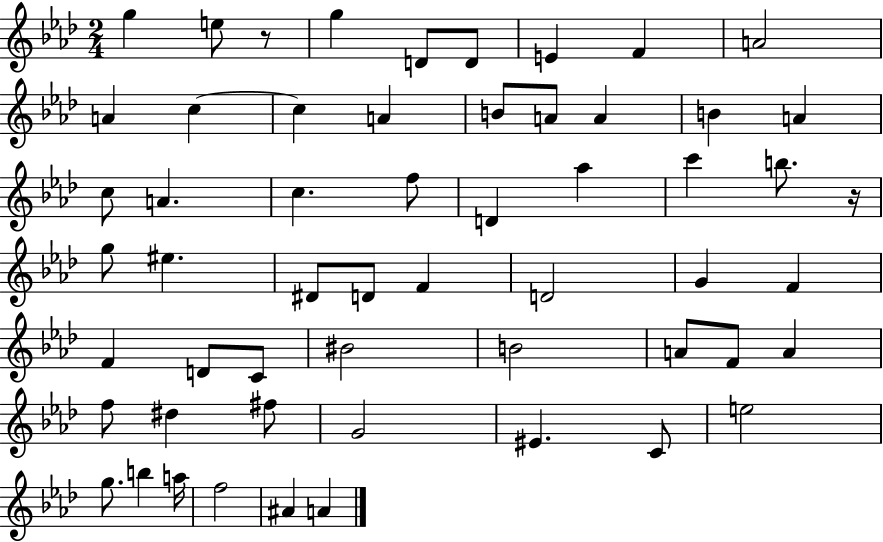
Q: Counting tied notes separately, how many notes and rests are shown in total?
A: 56